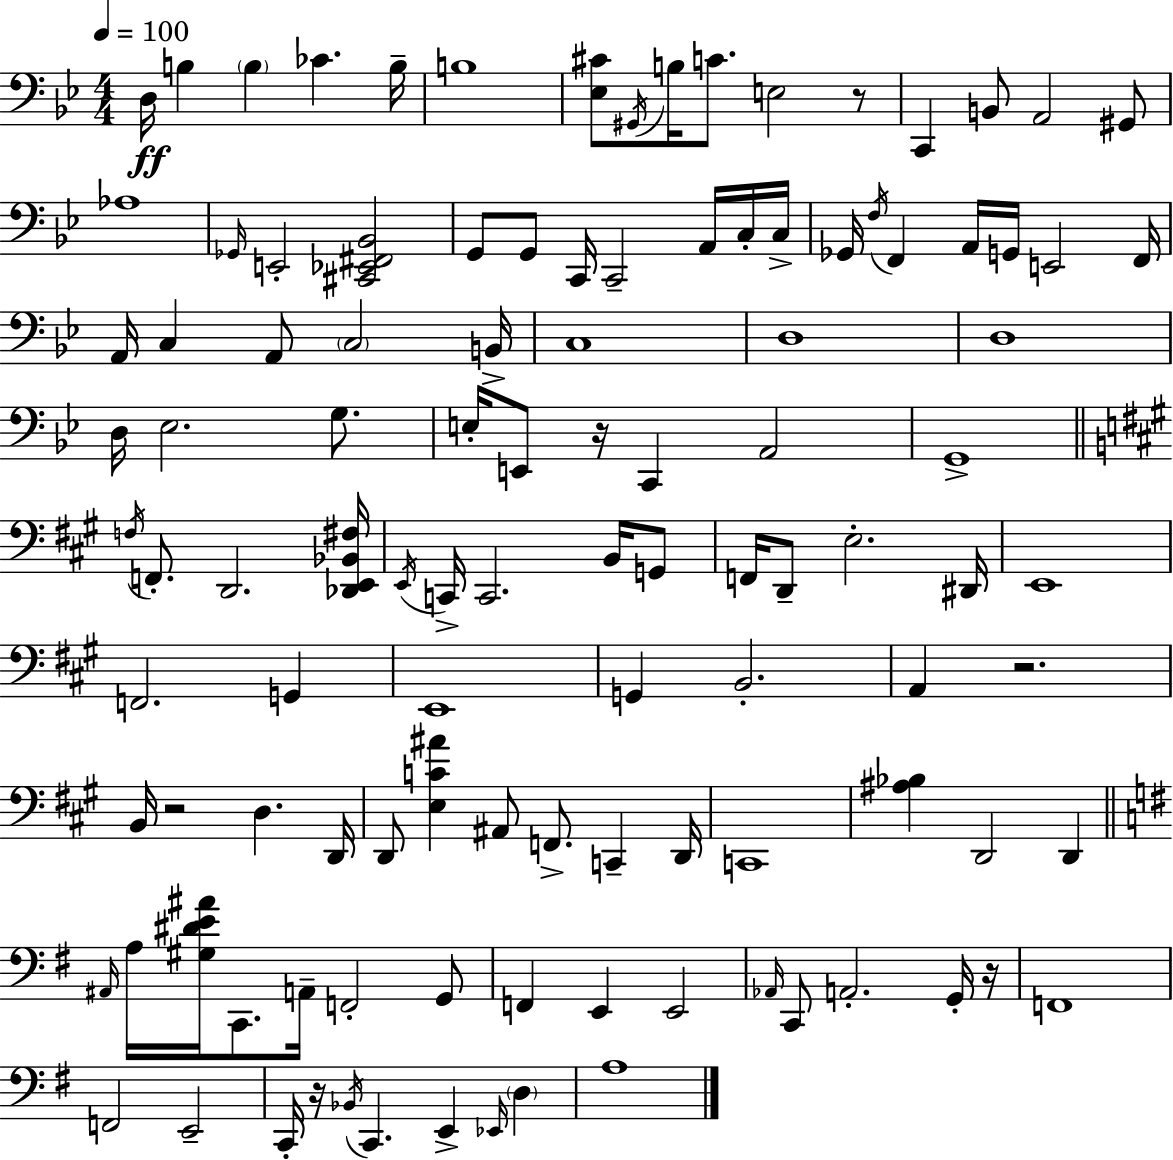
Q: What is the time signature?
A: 4/4